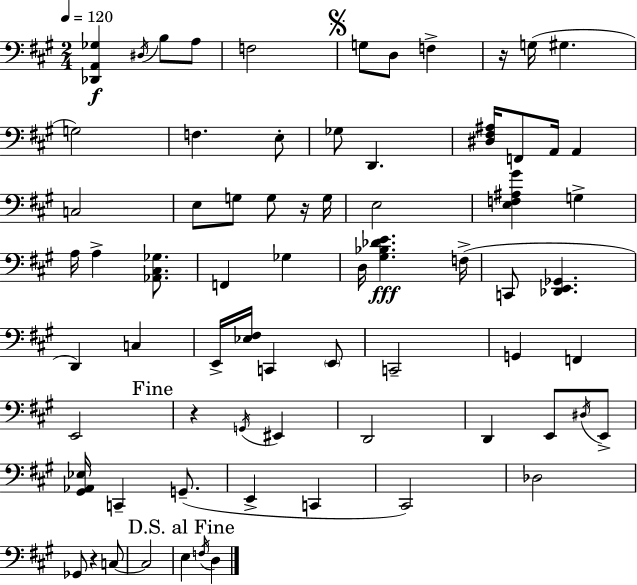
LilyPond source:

{
  \clef bass
  \numericTimeSignature
  \time 2/4
  \key a \major
  \tempo 4 = 120
  <des, a, ges>4\f \acciaccatura { dis16 } b8 a8 | f2 | \mark \markup { \musicglyph "scripts.segno" } g8 d8 f4-> | r16 g16( gis4. | \break g2) | f4. e8-. | ges8 d,4. | <dis fis ais>16 f,8 a,16 a,4 | \break c2 | e8 g8 g8 r16 g16 | e2 | <e f ais gis'>4 g4-> | \break a16 a4-> <aes, cis ges>8. | f,4 ges4 | d16 <gis bes des' e'>4.\fff f16->( | c,8 <des, e, ges,>4. | \break d,4) c4 | e,16-> <ees fis>16 c,4 \parenthesize e,8 | c,2-- | g,4 f,4 | \break e,2 | \once \override Score.RehearsalMark.break-visibility = #begin-of-line-invisible \once \override Score.RehearsalMark.self-alignment-X = #RIGHT \mark "Fine" r4 \acciaccatura { g,16 } eis,4 | d,2 | d,4 e,8 \acciaccatura { dis16 } e,8-> | \break <gis, aes, ees>16 c,4-- g,8.--( | e,4-> c,4 | cis,2) | des2 | \break ges,8 r4 c8~ | c2 | e4 \acciaccatura { f16 } d4 | \once \override Score.RehearsalMark.break-visibility = #begin-of-line-invisible \once \override Score.RehearsalMark.self-alignment-X = #RIGHT \mark "D.S. al Fine" \bar "|."
}